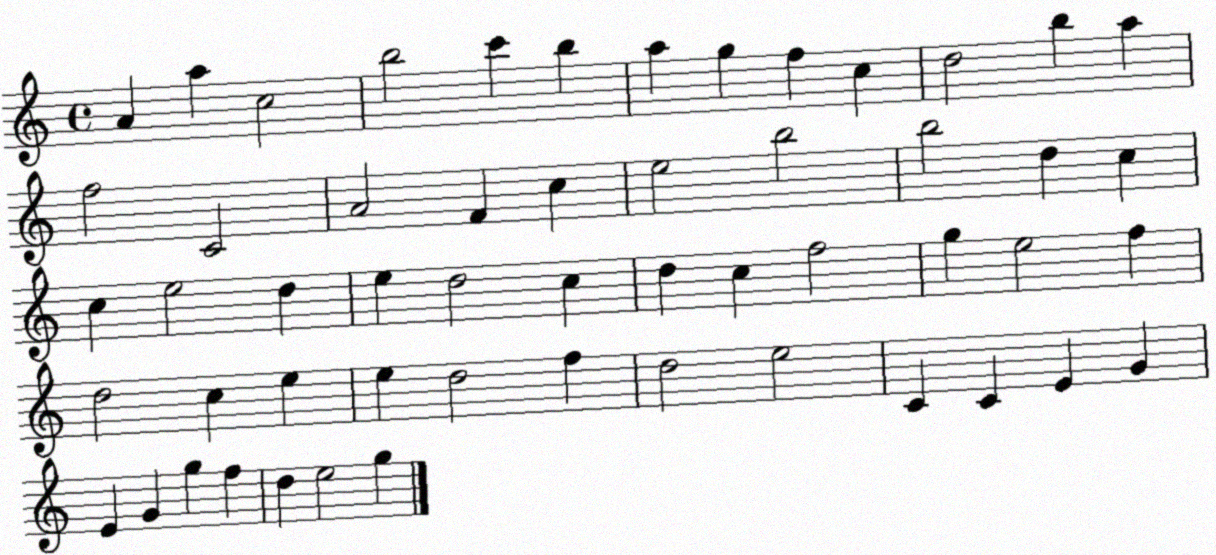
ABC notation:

X:1
T:
M:C
L:1/8
K:C
A2 a2 c4 | b4 c'2 b2 | a2 g2 f2 c2 | d4 b2 a2 |
f4 C4 | A4 F2 c2 | e4 b4 | b4 d2 c2 |
c2 e4 d2 | e2 d4 c2 | d2 c2 f4 | g2 e4 f2 |
d4 c2 e2 | e2 d4 f2 | d4 e4 | C2 C2 E2 G2 |
E2 G2 g2 f2 | d2 e4 g2 |]